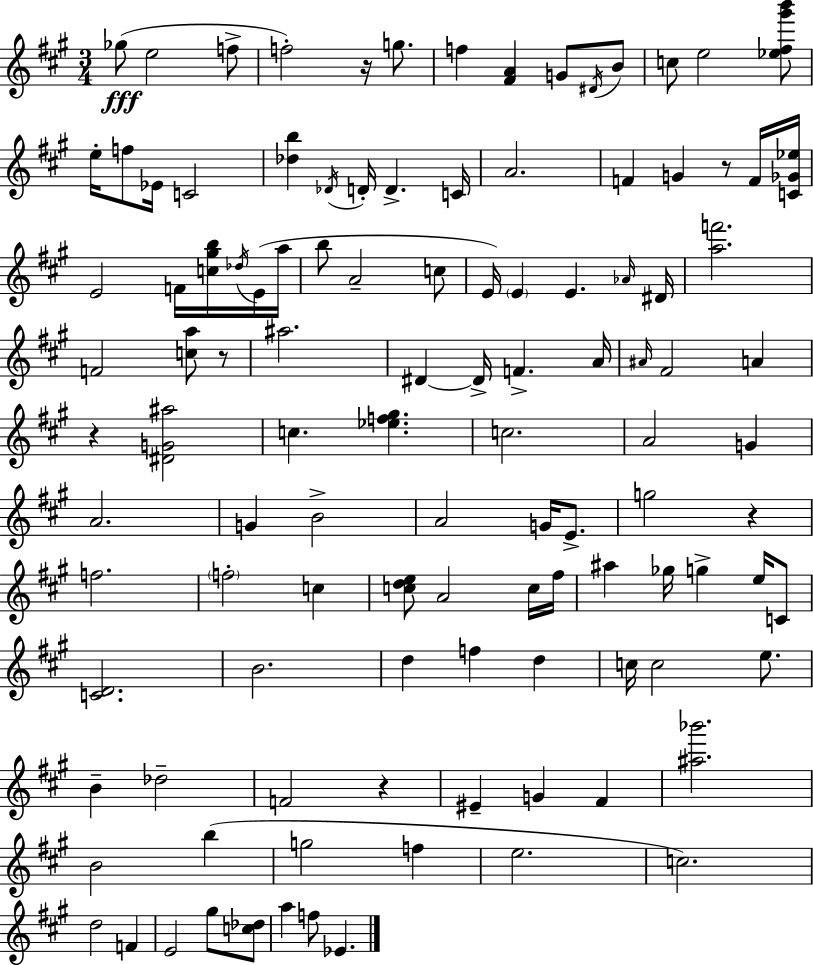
Gb5/e E5/h F5/e F5/h R/s G5/e. F5/q [F#4,A4]/q G4/e {D#4/s} B4/e C5/e E5/h [Eb5,F#5,G#6,B6]/e E5/s F5/e Eb4/s C4/h [Db5,B5]/q {Db4/s} D4/s D4/q. C4/s A4/h. F4/q G4/q R/e F4/s [C4,Gb4,Eb5]/s E4/h F4/s [C5,G#5,B5]/s {Db5/s} E4/s A5/s B5/e A4/h C5/e E4/s E4/q E4/q. {Ab4/s} D#4/s [A5,F6]/h. F4/h [C5,A5]/e R/e A#5/h. D#4/q D#4/s F4/q. A4/s {A#4/s} F#4/h A4/q R/q [D#4,G4,A#5]/h C5/q. [Eb5,F5,G#5]/q. C5/h. A4/h G4/q A4/h. G4/q B4/h A4/h G4/s E4/e. G5/h R/q F5/h. F5/h C5/q [C5,D5,E5]/e A4/h C5/s F#5/s A#5/q Gb5/s G5/q E5/s C4/e [C4,D4]/h. B4/h. D5/q F5/q D5/q C5/s C5/h E5/e. B4/q Db5/h F4/h R/q E#4/q G4/q F#4/q [A#5,Bb6]/h. B4/h B5/q G5/h F5/q E5/h. C5/h. D5/h F4/q E4/h G#5/e [C5,Db5]/e A5/q F5/e Eb4/q.